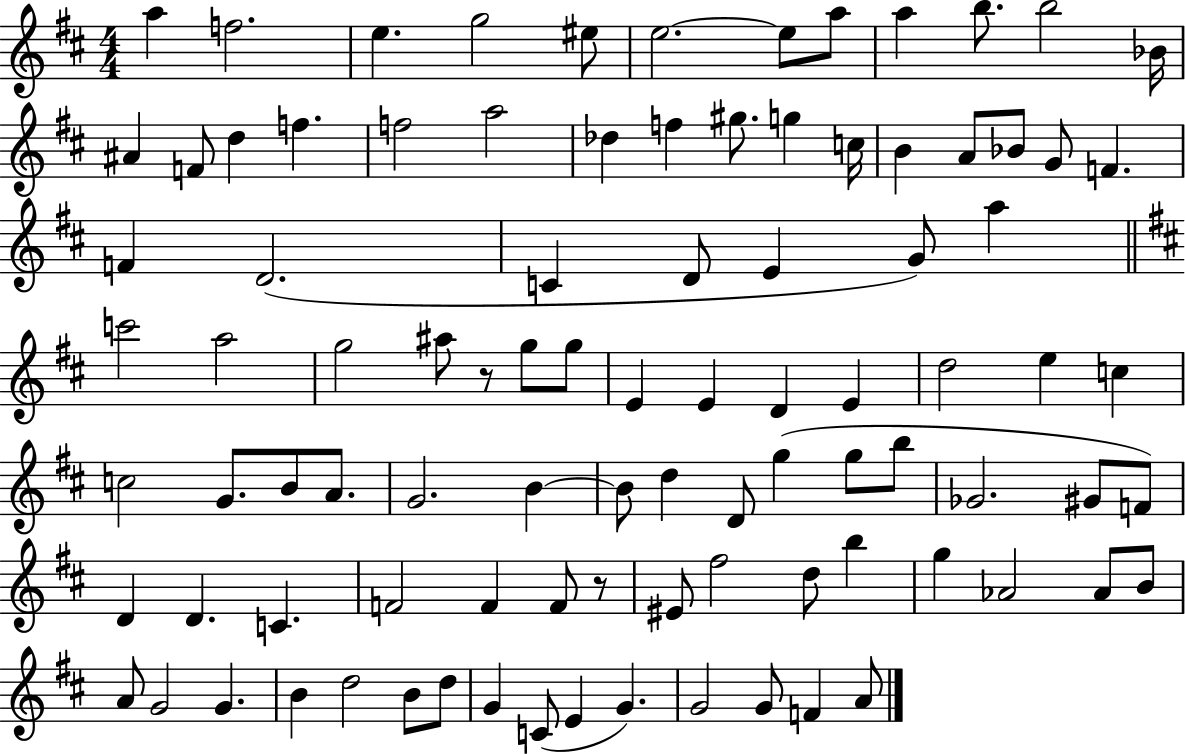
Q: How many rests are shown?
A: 2